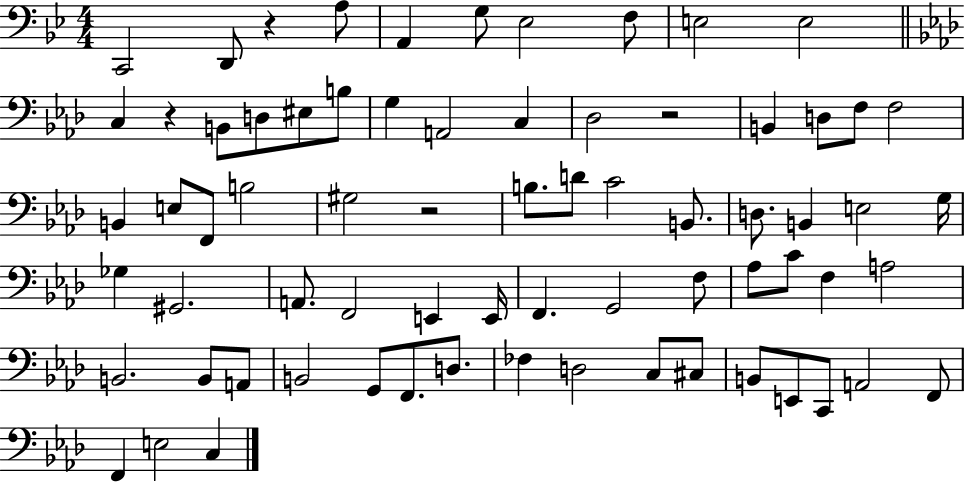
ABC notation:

X:1
T:
M:4/4
L:1/8
K:Bb clef=bass
C,,4 D,, z2 A, | A,,2 G, E,4 F, | =E,4 =E,4 ||
K:Ab clef=bass
C,2 z2 =B,, =D, ^E, =B, | G,2 =A,,4 C,2 | D,4 z4 | =B,,2 =D, F, F,4 |
=B,,2 =E, F,, =B,4 | ^G,4 z4 | =B,3/2 =D C4 =B,,3/2 | =D,3/2 =B,,2 =E,4 G,/2 |
_G,2 ^G,,6 | =A,,3/2 F,,4 =E,,2 =E,,/2 | F,,3 G,,4 F, | A, C F,2 =A,4 |
=B,,6 =B,, =A,, | =B,,4 G,, F,,3/2 =D,3/2 | _F,2 =D,4 C, ^C, | =B,, =E,, C,, =A,,4 F,, |
F,,2 =E,4 C,2 |]